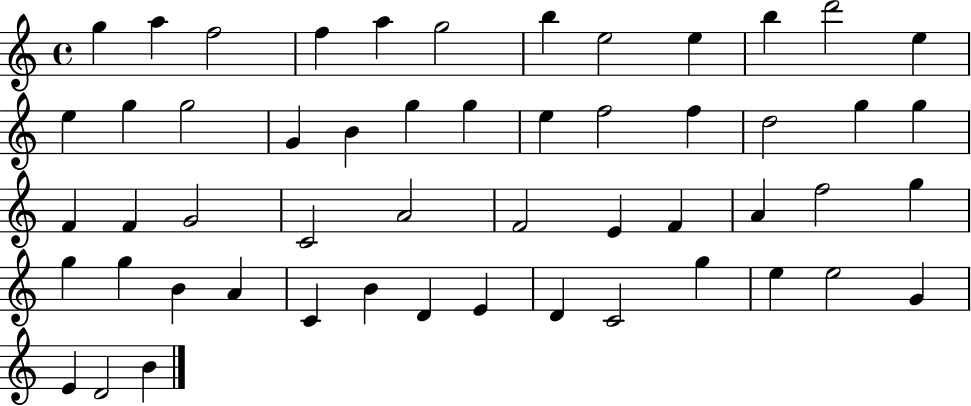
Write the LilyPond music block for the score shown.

{
  \clef treble
  \time 4/4
  \defaultTimeSignature
  \key c \major
  g''4 a''4 f''2 | f''4 a''4 g''2 | b''4 e''2 e''4 | b''4 d'''2 e''4 | \break e''4 g''4 g''2 | g'4 b'4 g''4 g''4 | e''4 f''2 f''4 | d''2 g''4 g''4 | \break f'4 f'4 g'2 | c'2 a'2 | f'2 e'4 f'4 | a'4 f''2 g''4 | \break g''4 g''4 b'4 a'4 | c'4 b'4 d'4 e'4 | d'4 c'2 g''4 | e''4 e''2 g'4 | \break e'4 d'2 b'4 | \bar "|."
}